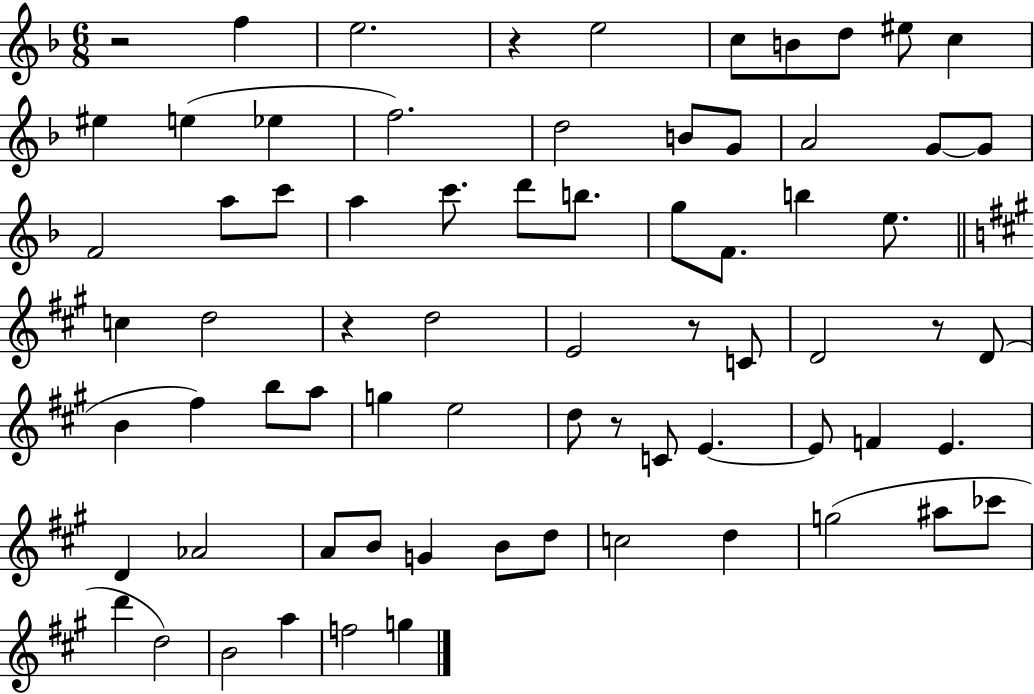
{
  \clef treble
  \numericTimeSignature
  \time 6/8
  \key f \major
  r2 f''4 | e''2. | r4 e''2 | c''8 b'8 d''8 eis''8 c''4 | \break eis''4 e''4( ees''4 | f''2.) | d''2 b'8 g'8 | a'2 g'8~ g'8 | \break f'2 a''8 c'''8 | a''4 c'''8. d'''8 b''8. | g''8 f'8. b''4 e''8. | \bar "||" \break \key a \major c''4 d''2 | r4 d''2 | e'2 r8 c'8 | d'2 r8 d'8( | \break b'4 fis''4) b''8 a''8 | g''4 e''2 | d''8 r8 c'8 e'4.~ | e'8 f'4 e'4. | \break d'4 aes'2 | a'8 b'8 g'4 b'8 d''8 | c''2 d''4 | g''2( ais''8 ces'''8 | \break d'''4 d''2) | b'2 a''4 | f''2 g''4 | \bar "|."
}